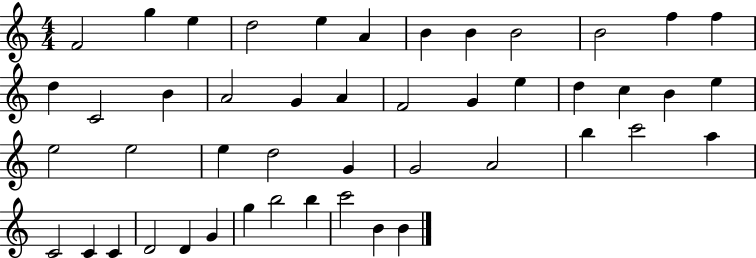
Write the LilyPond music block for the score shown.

{
  \clef treble
  \numericTimeSignature
  \time 4/4
  \key c \major
  f'2 g''4 e''4 | d''2 e''4 a'4 | b'4 b'4 b'2 | b'2 f''4 f''4 | \break d''4 c'2 b'4 | a'2 g'4 a'4 | f'2 g'4 e''4 | d''4 c''4 b'4 e''4 | \break e''2 e''2 | e''4 d''2 g'4 | g'2 a'2 | b''4 c'''2 a''4 | \break c'2 c'4 c'4 | d'2 d'4 g'4 | g''4 b''2 b''4 | c'''2 b'4 b'4 | \break \bar "|."
}